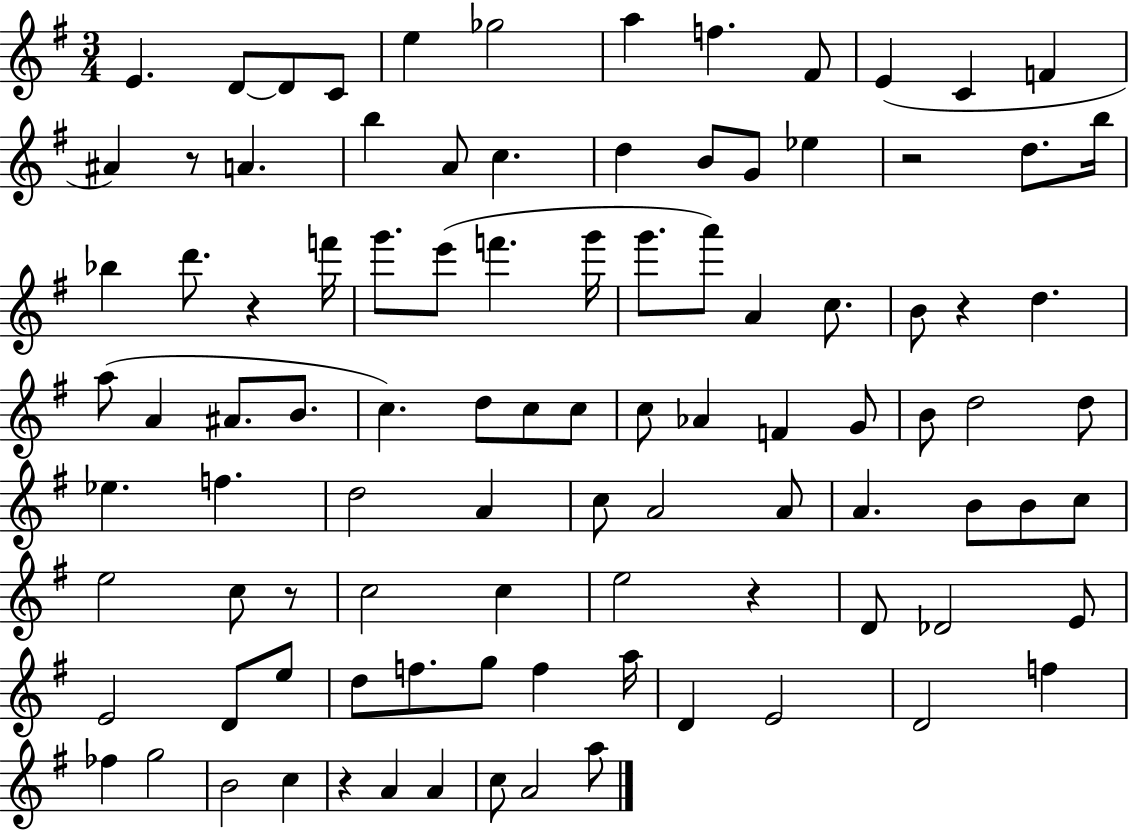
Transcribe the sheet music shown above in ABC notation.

X:1
T:
M:3/4
L:1/8
K:G
E3 D- D C | e2 _g4 | a2 =f3 ^F | (E2 C2 =F2 |
^A2) z =A3 | b2 A c3 | d2 B G _e2 | z4 d3/2 b/2 |
_b2 d'3/2 z2 =f'/2 | g'3/2 (e' =f'3 g'/2 | g'3/2 a') A2 c3/2 | B z2 d3 |
(a A2 ^A3/2 B3/2 | c3) d c c | c _A2 =F2 G | B d4 d |
_e3 =f3 | d4 A2 | c A4 A | A3 B B c |
e4 c z | c4 c2 | e4 z2 | D _D4 E |
E4 D e | d =f3/2 g =f2 a/2 | D2 E4 | D4 =f2 |
_f2 g4 | B4 c2 | z2 A2 A2 | c A4 a |]